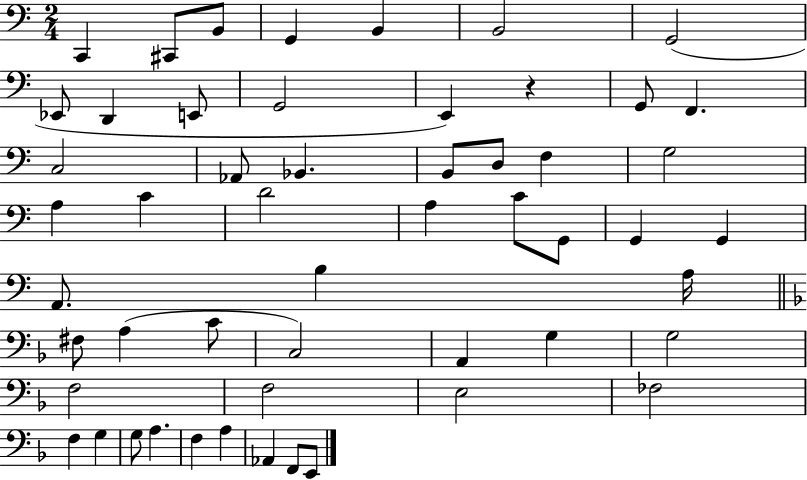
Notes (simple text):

C2/q C#2/e B2/e G2/q B2/q B2/h G2/h Eb2/e D2/q E2/e G2/h E2/q R/q G2/e F2/q. C3/h Ab2/e Bb2/q. B2/e D3/e F3/q G3/h A3/q C4/q D4/h A3/q C4/e G2/e G2/q G2/q A2/e. B3/q A3/s F#3/e A3/q C4/e C3/h A2/q G3/q G3/h F3/h F3/h E3/h Fb3/h F3/q G3/q G3/e A3/q. F3/q A3/q Ab2/q F2/e E2/e